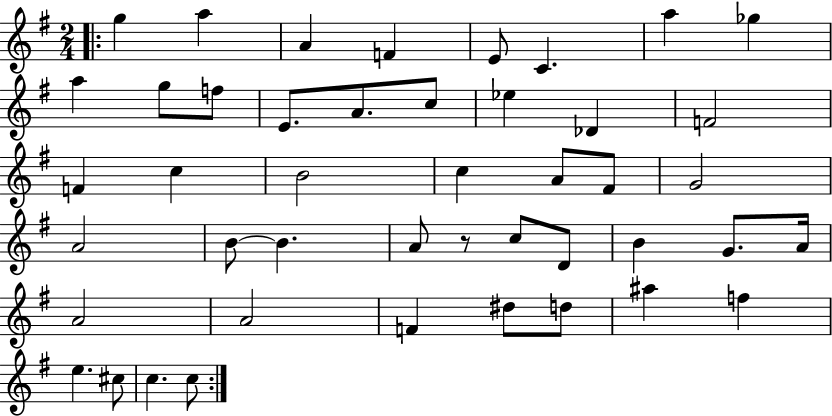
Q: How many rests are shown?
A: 1